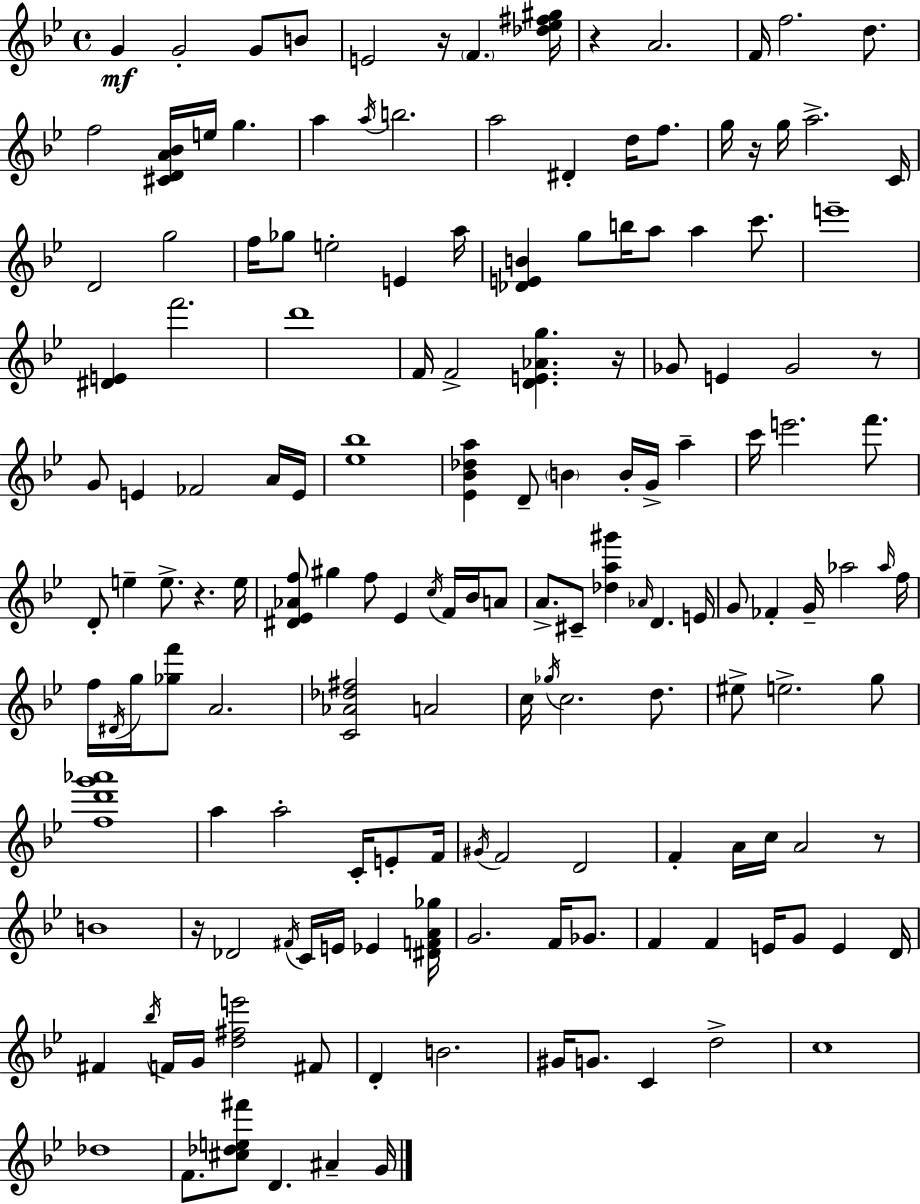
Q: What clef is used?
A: treble